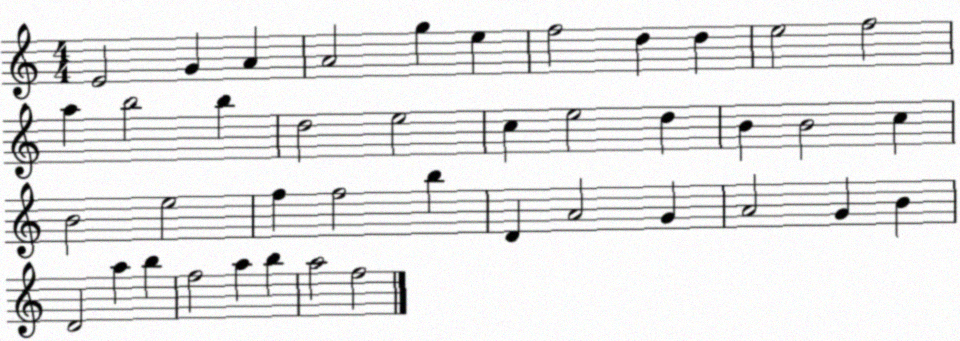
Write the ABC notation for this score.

X:1
T:
M:4/4
L:1/8
K:C
E4 G2 A2 | A4 g2 e2 | f4 d2 d2 | e4 f4 |
a2 b4 b2 | d4 e4 | c2 e4 d2 | B2 B4 c2 |
B4 e4 | f2 f4 b2 | D2 A4 G2 | A4 G2 B2 |
D4 a2 b2 | f4 a2 b2 | a4 f4 |]